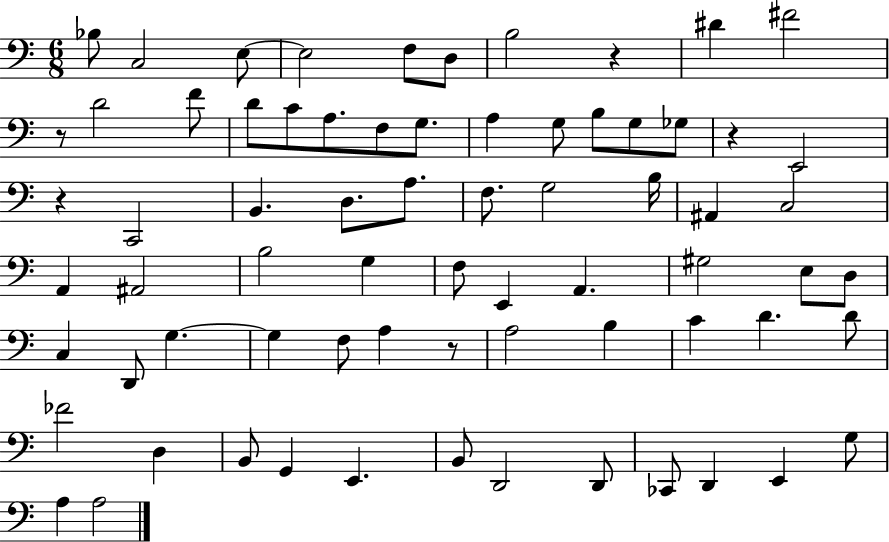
Bb3/e C3/h E3/e E3/h F3/e D3/e B3/h R/q D#4/q F#4/h R/e D4/h F4/e D4/e C4/e A3/e. F3/e G3/e. A3/q G3/e B3/e G3/e Gb3/e R/q E2/h R/q C2/h B2/q. D3/e. A3/e. F3/e. G3/h B3/s A#2/q C3/h A2/q A#2/h B3/h G3/q F3/e E2/q A2/q. G#3/h E3/e D3/e C3/q D2/e G3/q. G3/q F3/e A3/q R/e A3/h B3/q C4/q D4/q. D4/e Fb4/h D3/q B2/e G2/q E2/q. B2/e D2/h D2/e Cb2/e D2/q E2/q G3/e A3/q A3/h